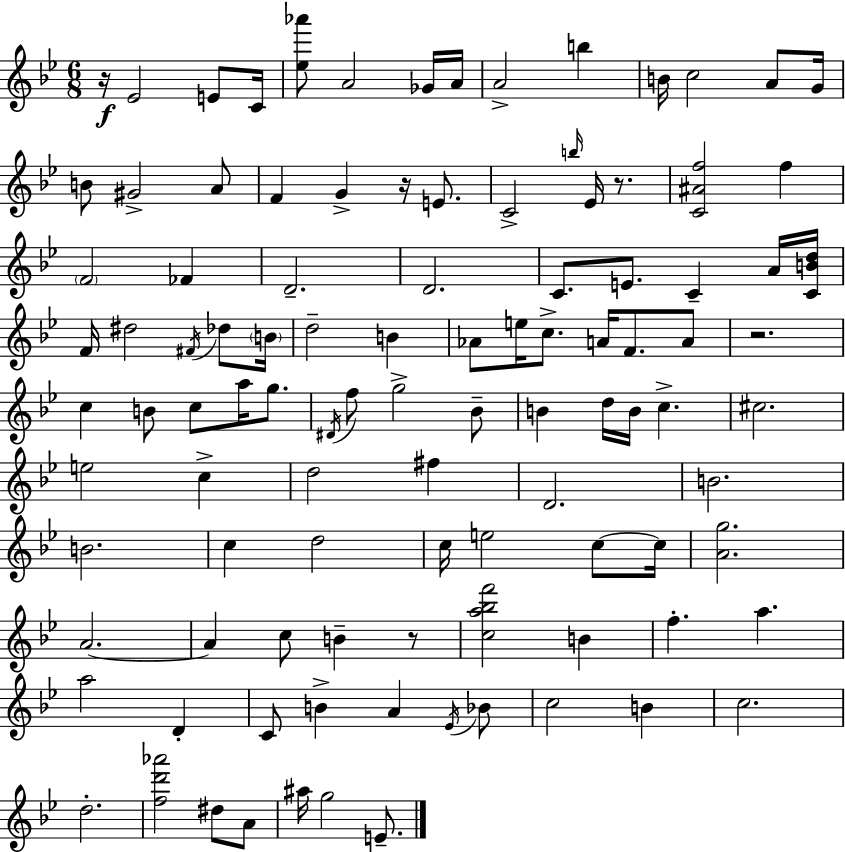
X:1
T:
M:6/8
L:1/8
K:Bb
!f!z/2 E4 =E C/2 | [e_a'] =A4 _G/2 =A/2 | !accent!A4 =b2 | =B/2 c4 A G/2 |
=B !accent!^G4 A | F2 !accent!G2 z/2 =E3/2 | !accent!C4 {=b/2} E/2 z3/2 | [C^Af]4 f2 |
F4 _F2 | !tenuto!D6 | D6 | C3/2 =E3/2 !tenuto!C2 A/2 [C=Bd]/2 |
F/2 ^d4 {/^F/2} _d =B/2 | !tenuto!d4 =B2 | _A =e/2 !accent!c3/2 =A/2 F3/2 =A | z6 |
c2 =B c a/2 g3/2 | {/^D/2} f !accent!g4 !tenuto!B | =B2 d/2 =B/2 !accent!c3 | ^c6 |
=e4 !accent!c2 | d4 ^f2 | D6 | =B6 |
=B6 | c2 d4 | c/2 =e4 c- c/2 | [Ag]6 |
A6- | A2 c !tenuto!=B2 z | [cabf']4 =B2 | .f3 a3 |
a4 .D2 | C !accent!=B2 A2 {/E/2} _B | c4 =B2 | c6 |
.d6 | [fd'_a']4 ^d =A | ^a/2 g4 !tenuto!=E3/2 |]